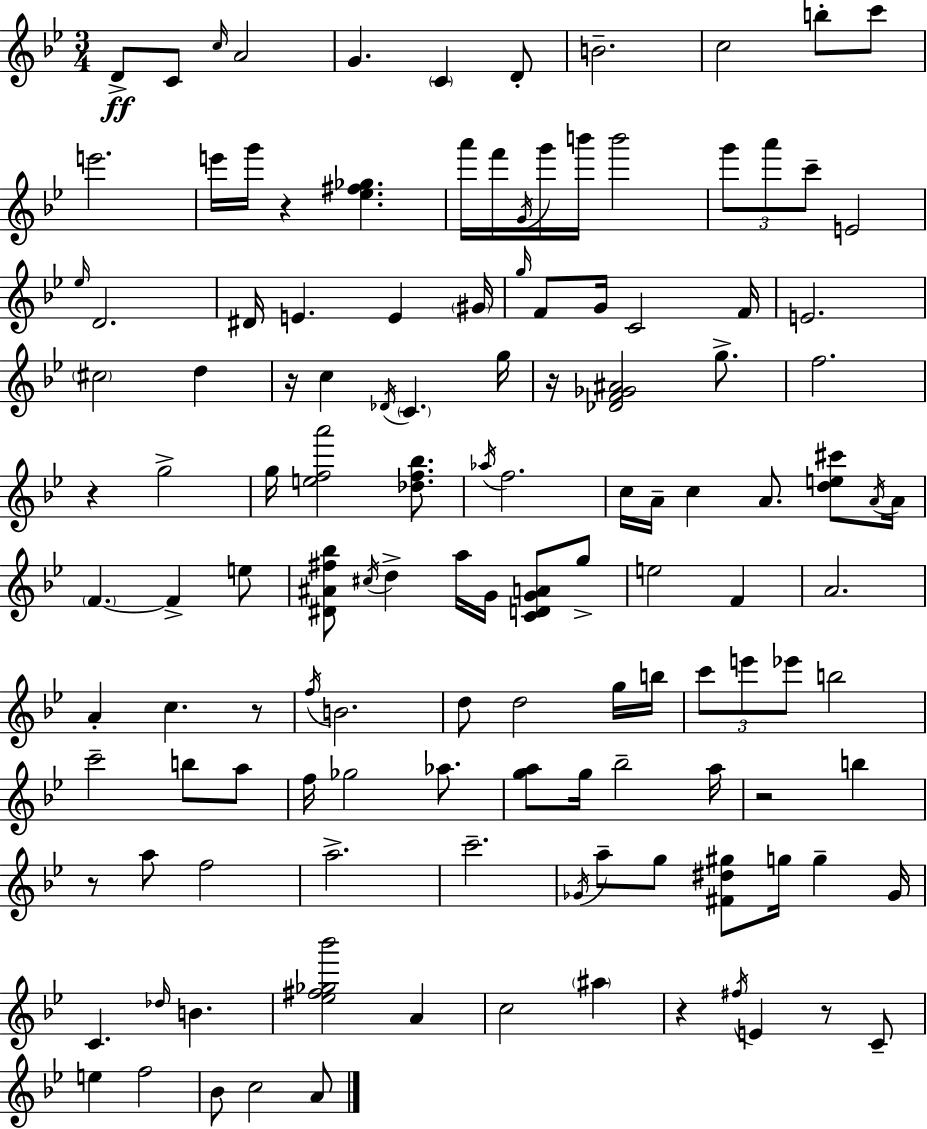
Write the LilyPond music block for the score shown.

{
  \clef treble
  \numericTimeSignature
  \time 3/4
  \key bes \major
  d'8->\ff c'8 \grace { c''16 } a'2 | g'4. \parenthesize c'4 d'8-. | b'2.-- | c''2 b''8-. c'''8 | \break e'''2. | e'''16 g'''16 r4 <ees'' fis'' ges''>4. | a'''16 f'''16 \acciaccatura { g'16 } g'''16 b'''16 b'''2 | \tuplet 3/2 { g'''8 a'''8 c'''8-- } e'2 | \break \grace { ees''16 } d'2. | dis'16 e'4. e'4 \parenthesize gis'16 | \grace { g''16 } f'8 g'16 c'2 f'16 | e'2. | \break \parenthesize cis''2 d''4 | r16 c''4 \acciaccatura { des'16 } \parenthesize c'4. g''16 | r16 <des' f' ges' ais'>2 g''8.-> | f''2. | \break r4 g''2-> | g''16 <e'' f'' a'''>2 <des'' f'' bes''>8. | \acciaccatura { aes''16 } f''2. | c''16 a'16-- c''4 a'8. <d'' e'' cis'''>8 \acciaccatura { a'16 } a'16 | \break \parenthesize f'4.~ f'4-> e''8 | <dis' ais' fis'' bes''>8 \acciaccatura { cis''16 } d''4-> a''16 g'16 <c' d' g' a'>8 g''8-> | e''2 f'4 | a'2. | \break a'4-. c''4. r8 | \acciaccatura { f''16 } b'2. | d''8 d''2 g''16 b''16 | \tuplet 3/2 { c'''8 e'''8 ees'''8 } b''2 | \break c'''2-- b''8 a''8 | f''16 ges''2 aes''8. | <g'' a''>8 g''16 bes''2-- a''16 | r2 b''4 | \break r8 a''8 f''2 | a''2.-> | c'''2.-- | \acciaccatura { ges'16 } a''8-- g''8 <fis' dis'' gis''>8 g''16 g''4-- ges'16 | \break c'4. \grace { des''16 } b'4. | <ees'' fis'' ges'' bes'''>2 a'4 | c''2 \parenthesize ais''4 | r4 \acciaccatura { fis''16 } e'4 r8 c'8-- | \break e''4 f''2 | bes'8 c''2 a'8 | \bar "|."
}